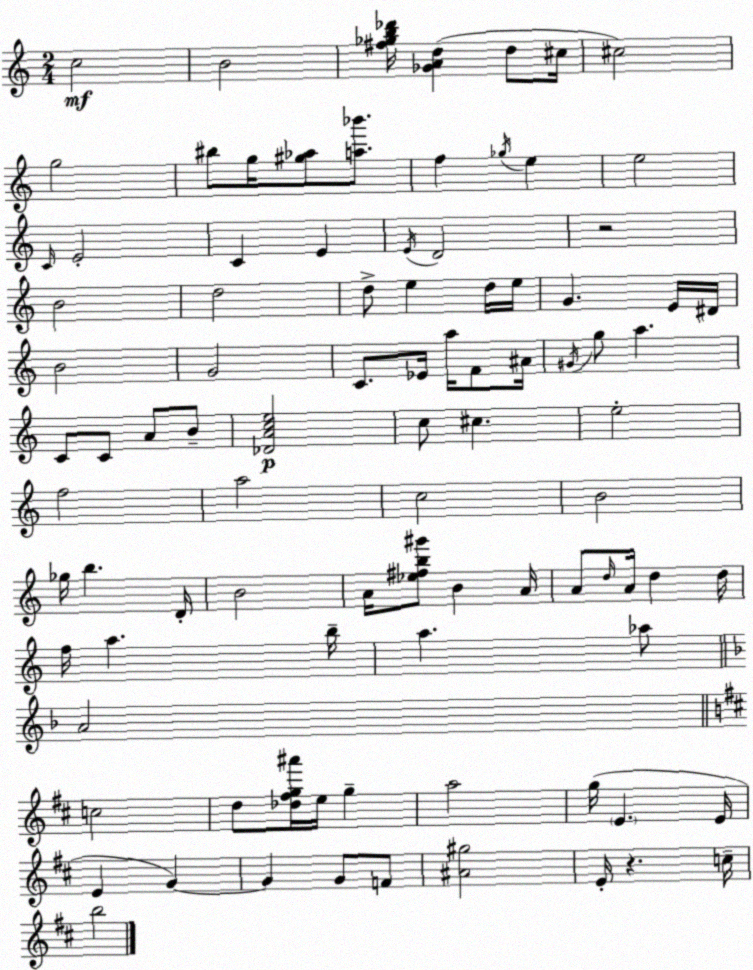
X:1
T:
M:2/4
L:1/8
K:Am
!mf!c4 | B4 | [^f_gb_d']/2 ([_GA=d]2 =d ^c/2 | ^c4) |
g4 | ^b g/2 [^g_a] [=a_b']3/2 | f2 {/_g/2} e2 | e4 |
{C/2} .E4 | C2 E2 | {/E/2} D4 | z4 |
B4 | d4 | !accent!d e2 d/2 e/2 | G3 E/2 ^D/2 |
B4 | G4 | C3/2 _E/2 a/2 F ^A/2 | {/^G/2} =g a3 |
C C A !tenuto!B | !p![_DAce]4 | c ^c3 | .e4 |
f4 | a4 | c4 | B4 |
_g/2 b3 .D/2 | B4 | A/2 [_e^fb^g'] B2 A/2 | A {d/2} A/2 d2 d/2 |
f/2 a3 !tenuto!b/2 | a3 _a ||
K:Dm
A4 ||
K:D
=c4 | d [_dfg^a']/2 e/2 !tenuto!g2 | a4 | (g/2 E3 E/2 |
E2 G2-) | G2 G =F | [^A^g]4 | .E/2 z3 !tenuto!=c/2 |
b4 |]